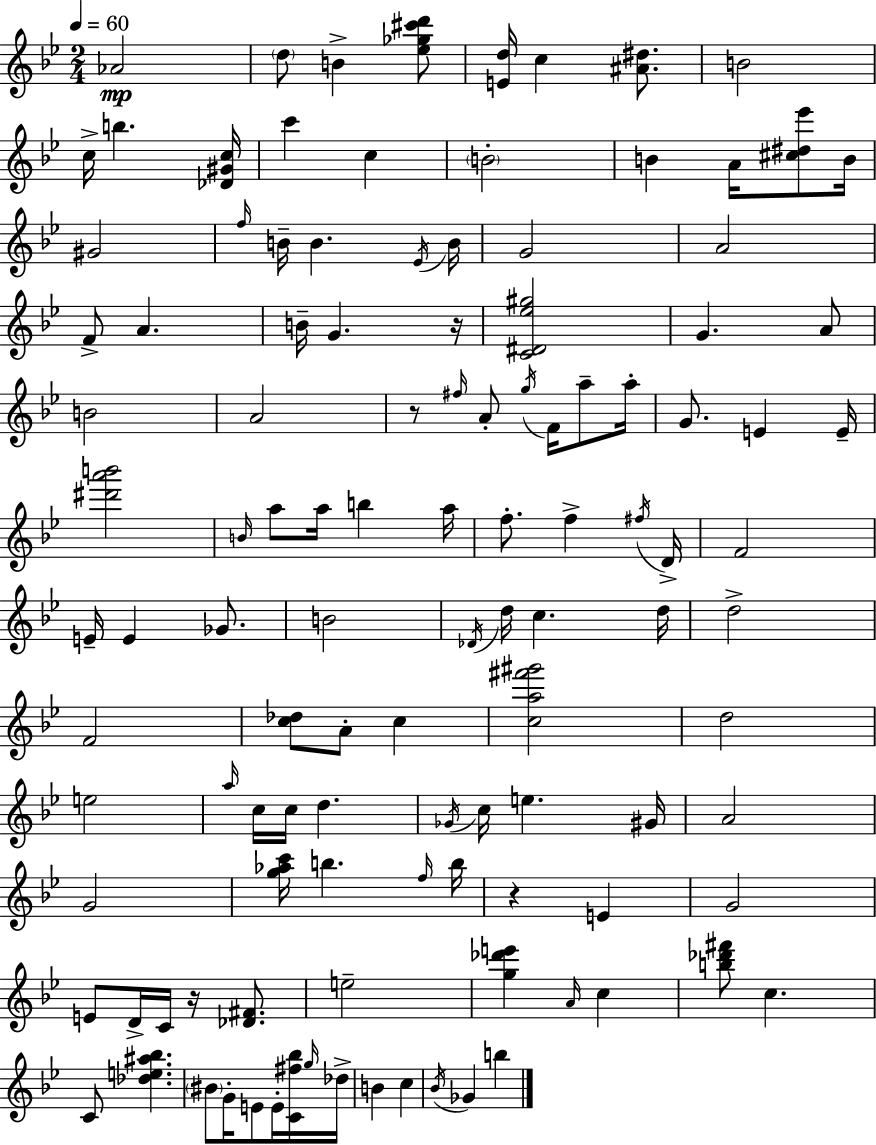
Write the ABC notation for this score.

X:1
T:
M:2/4
L:1/8
Q:1/4=60
K:Bb
!mp!_A4 | d !accent!=B2 [e_g^c'd'] | [=Ed]/2 c2 [^A^d]3/2 | =B4 |
!accent!c/2 =b3 [_D^Gc]/2 | c'2 c2 | .=B4 | =B2 A/2 [^c^de'] =B/2 |
^G4 | {f/2} !tenuto!=B/2 =B3 {/E/2} =B/2 | G4 | A4 |
!accent!F A3 | !tenuto!=B/2 G3 z/2 | [C^De^g]4 | G3 A |
=B4 | A4 | z {^f/2} .A {/g/2} =F/2 !tenuto!a .a/2 | G3/2 =E2 !tenuto!=E/2 |
[^d'a'=b']4 | {=B/2} a a/2 =b2 a/2 | .f3/2 !accent!f2 {/^f/2} !accent!D/2 | F4 |
!tenuto!=E/2 =E2 _G3/2 | =B4 | {/_D/2} =d/2 c3 =d/2 | !accent!d4 |
F4 | [c_d] .A c2 | [ca^f'^g']4 | d4 |
=e4 | {a/2} c/2 c/2 d3 | {/_G/2} c/2 =e3 ^G/2 | A4 |
G4 | [g_ac']/2 =b3 {f/2} =b/2 | z2 =E2 | G4 |
=E !accent!D/2 C/2 z/2 [_D^F]3/2 | !tenuto!=e4 | [g_d'=e']2 {A/2} c2 | [=b_d'^f'] c3 |
C [_d=e^ab]3 | ^B .G/2 =E .=E/2 [C^f_b]/2 {g/2} !accent!_d/2 | =B2 c2 | {/B/2} _G2 =b2 |]